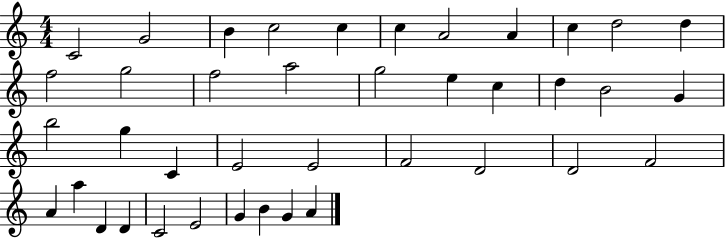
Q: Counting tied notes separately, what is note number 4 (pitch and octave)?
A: C5